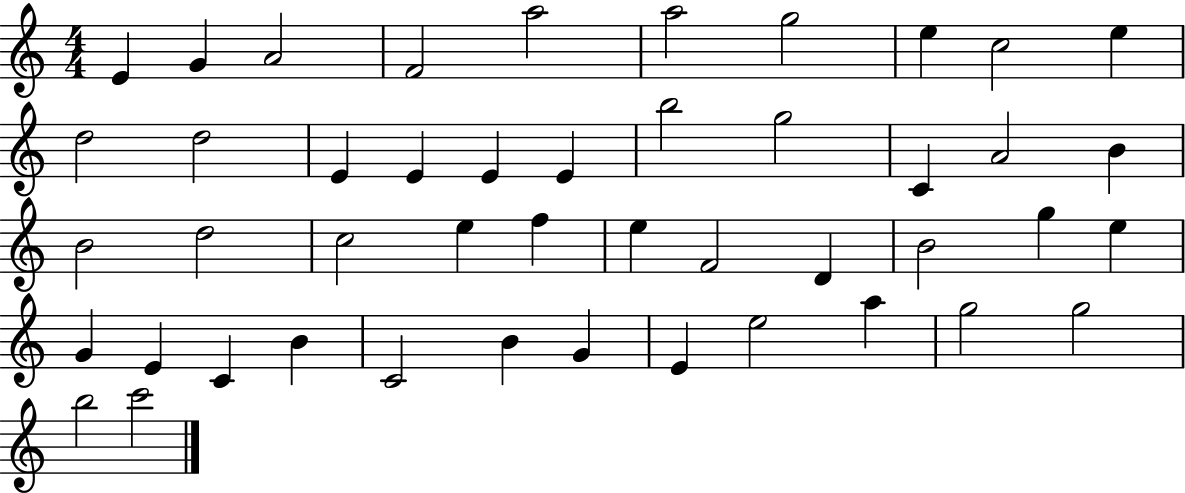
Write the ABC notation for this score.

X:1
T:
M:4/4
L:1/8
K:C
E2 G2 A4 | F4 a4 | a4 g4 | e2 c4 e2 |
d4 d4 | E2 E2 E2 E2 | b4 g4 | C2 A4 B2 |
B4 d4 | c4 e2 f2 | e2 F4 D2 | B4 g2 e2 |
G2 E2 C2 B2 | C4 B2 G2 | E2 e4 a2 | g4 g4 |
b4 c'4 |]